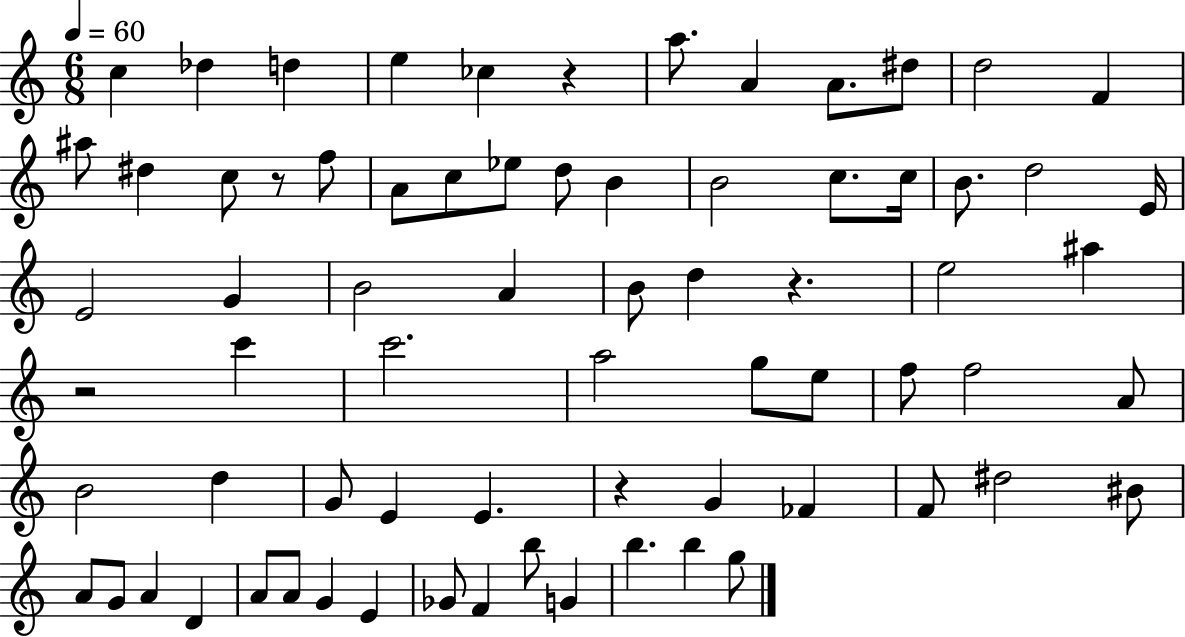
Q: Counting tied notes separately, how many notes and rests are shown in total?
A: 72